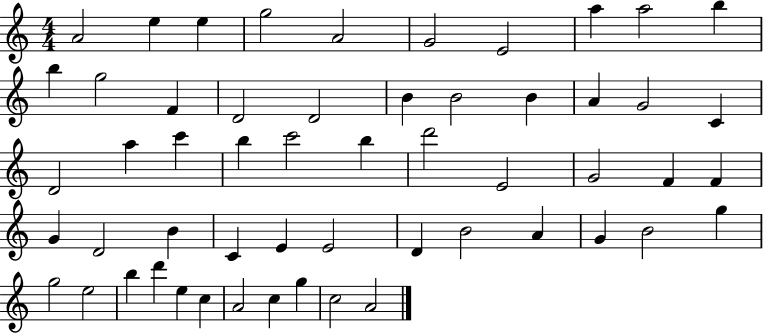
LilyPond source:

{
  \clef treble
  \numericTimeSignature
  \time 4/4
  \key c \major
  a'2 e''4 e''4 | g''2 a'2 | g'2 e'2 | a''4 a''2 b''4 | \break b''4 g''2 f'4 | d'2 d'2 | b'4 b'2 b'4 | a'4 g'2 c'4 | \break d'2 a''4 c'''4 | b''4 c'''2 b''4 | d'''2 e'2 | g'2 f'4 f'4 | \break g'4 d'2 b'4 | c'4 e'4 e'2 | d'4 b'2 a'4 | g'4 b'2 g''4 | \break g''2 e''2 | b''4 d'''4 e''4 c''4 | a'2 c''4 g''4 | c''2 a'2 | \break \bar "|."
}